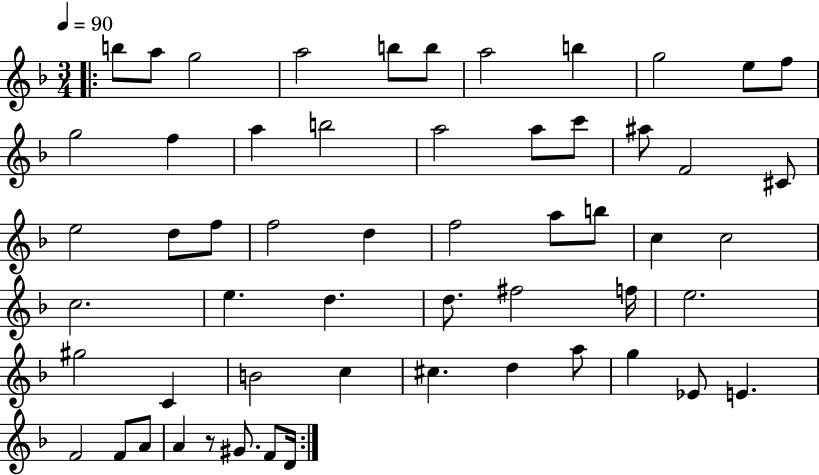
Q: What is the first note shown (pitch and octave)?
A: B5